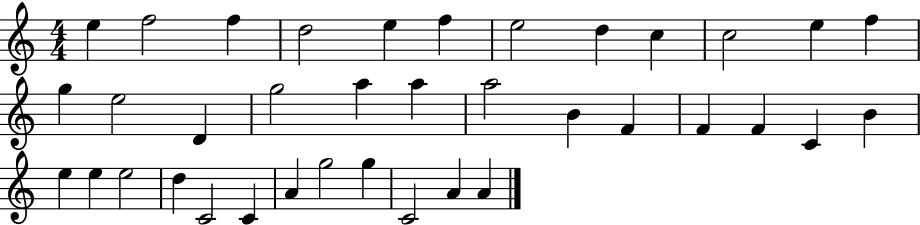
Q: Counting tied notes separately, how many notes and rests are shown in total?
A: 37